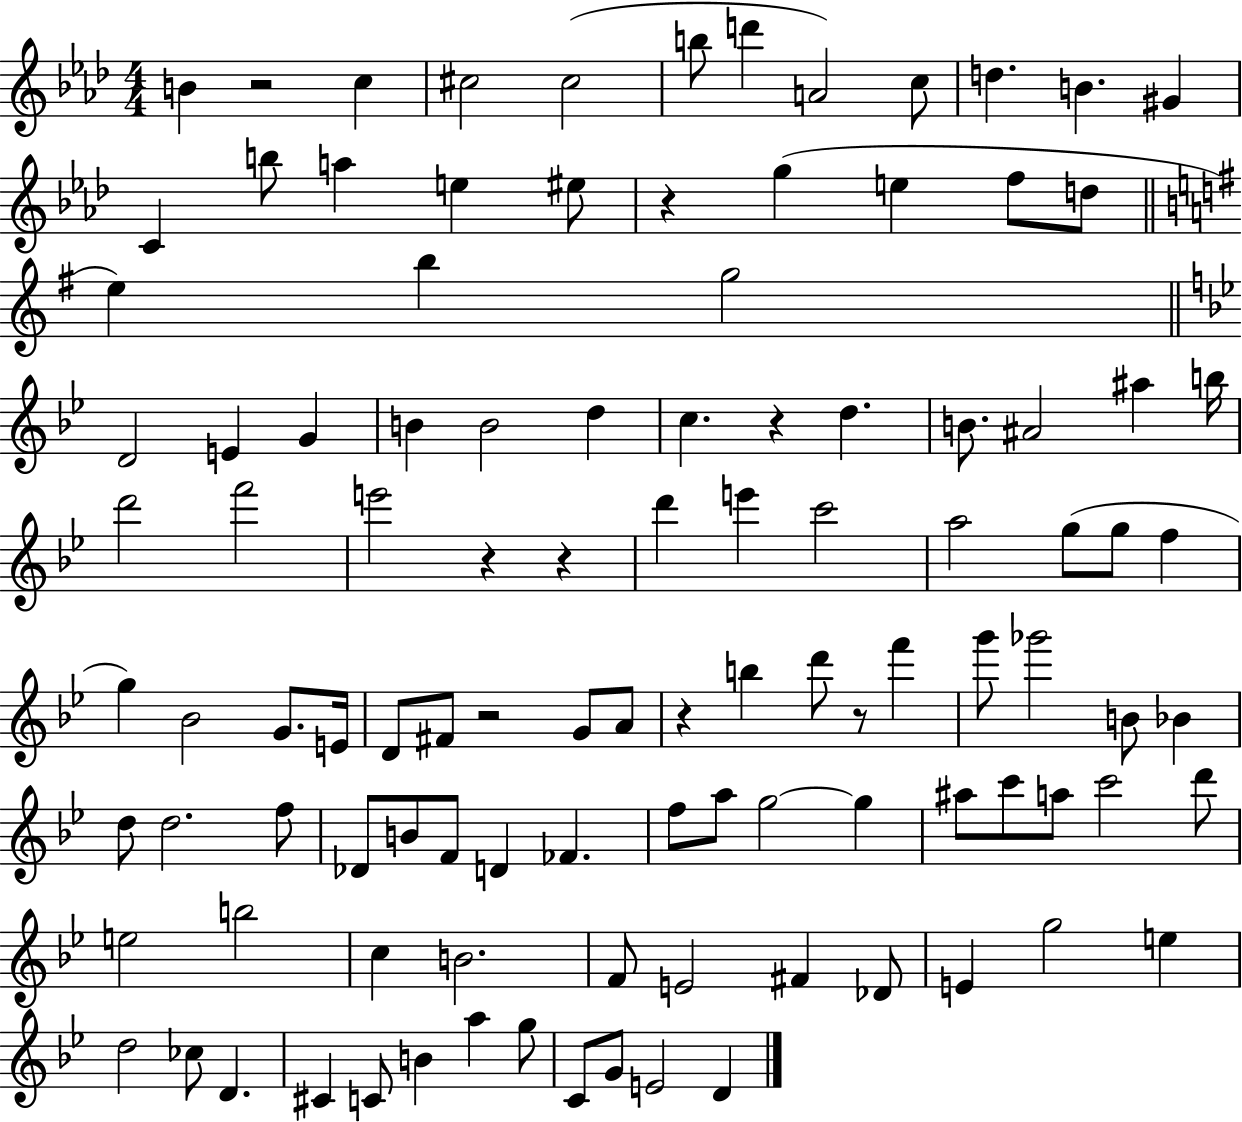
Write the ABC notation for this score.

X:1
T:
M:4/4
L:1/8
K:Ab
=B2 z4 c2 | ^c4 (^c4 | =b =d'2 =A4) c | =d3 =B3 ^G2 |
C2 =b =a2 =e2 ^e | z2 (g2 =e2 f =d ||
K:Em
e2) b2 g4 ||
K:Bb
D4 =E2 G2 | =B2 =B4 d2 | c3 z2 d3 | =B3/2 ^A4 ^a2 =b/2 |
d'4 f'4 | =e'4 z2 z2 | d'2 =e'2 c'4 | a4 (g g f2 |
g2) B4 G3/2 =E/2 | D ^F z4 G A | z2 =b2 d' z f'2 | g' _g'4 =B _B2 |
d d6 f | _D =B F =D2 _F3 | f a g4- g2 | ^a c' =a c'4 d' |
=e4 =b4 | c2 =B6 | F =E4 ^F2 _D | =E2 g4 =e2 |
d4 _c D3 | ^C2 =C =B2 a2 g | C G =E4 D2 |]